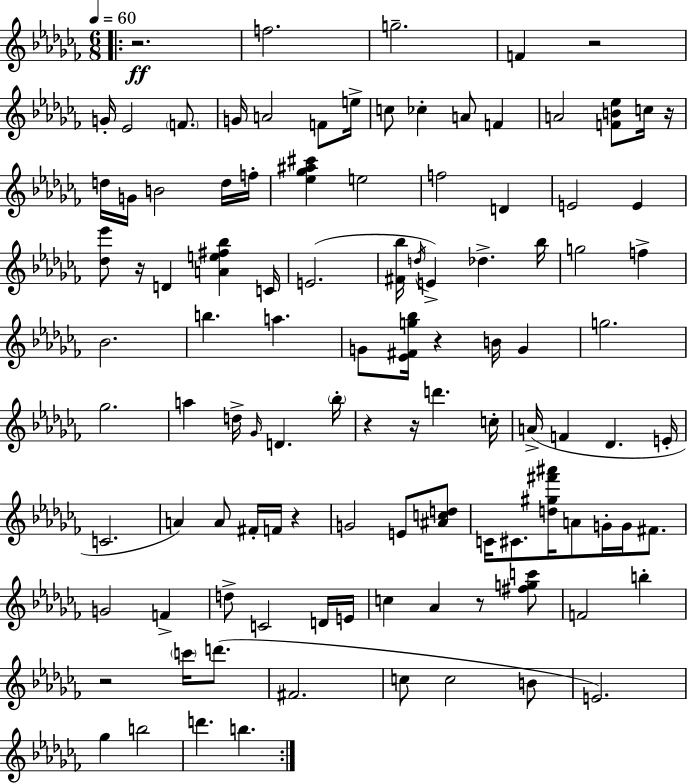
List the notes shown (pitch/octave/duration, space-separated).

R/h. F5/h. G5/h. F4/q R/h G4/s Eb4/h F4/e. G4/s A4/h F4/e E5/s C5/e Cb5/q A4/e F4/q A4/h [F4,B4,Eb5]/e C5/s R/s D5/s G4/s B4/h D5/s F5/s [Eb5,Gb5,A#5,C#6]/q E5/h F5/h D4/q E4/h E4/q [Db5,Eb6]/e R/s D4/q [A4,E5,F#5,Bb5]/q C4/s E4/h. [F#4,Bb5]/s {D5/s} E4/q Db5/q. Bb5/s G5/h F5/q Bb4/h. B5/q. A5/q. G4/e [Eb4,F#4,G5,Bb5]/s R/q B4/s G4/q G5/h. Gb5/h. A5/q D5/s {Gb4/s} D4/q. Bb5/s R/q R/s D6/q. C5/s A4/s F4/q Db4/q. E4/s C4/h. A4/q A4/e F#4/s F4/s R/q G4/h E4/e [A#4,C5,D5]/e C4/s C#4/e. [D5,G#5,F#6,A#6]/s A4/e G4/s G4/s F#4/e. G4/h F4/q D5/e C4/h D4/s E4/s C5/q Ab4/q R/e [F#5,G5,C6]/e F4/h B5/q R/h C6/s D6/e. F#4/h. C5/e C5/h B4/e E4/h. Gb5/q B5/h D6/q. B5/q.